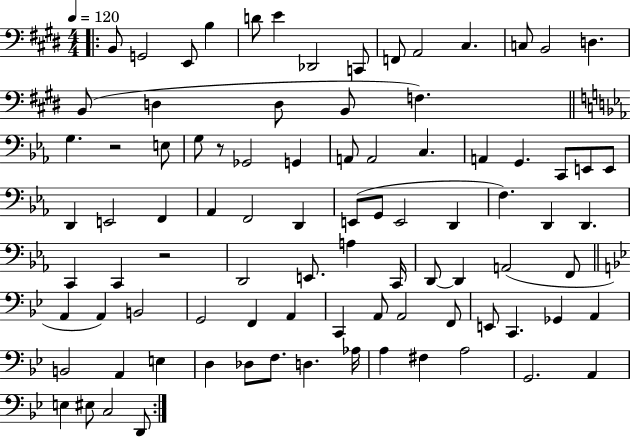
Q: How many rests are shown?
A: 3